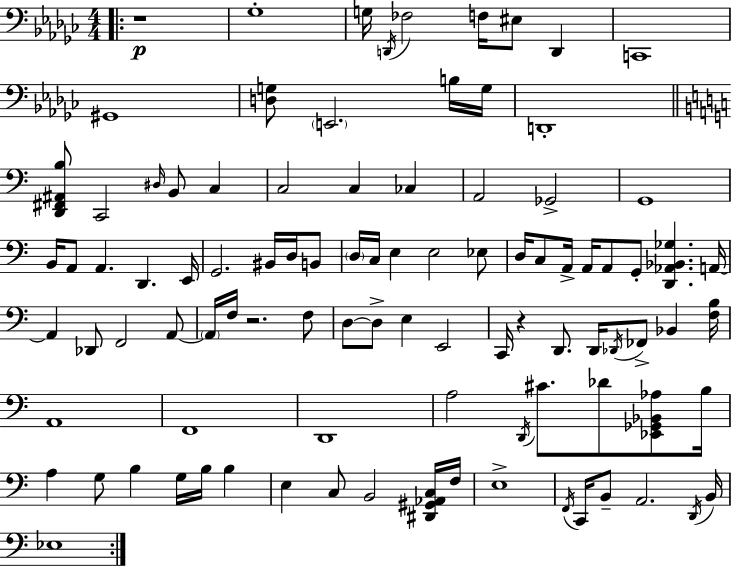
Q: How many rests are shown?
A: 3